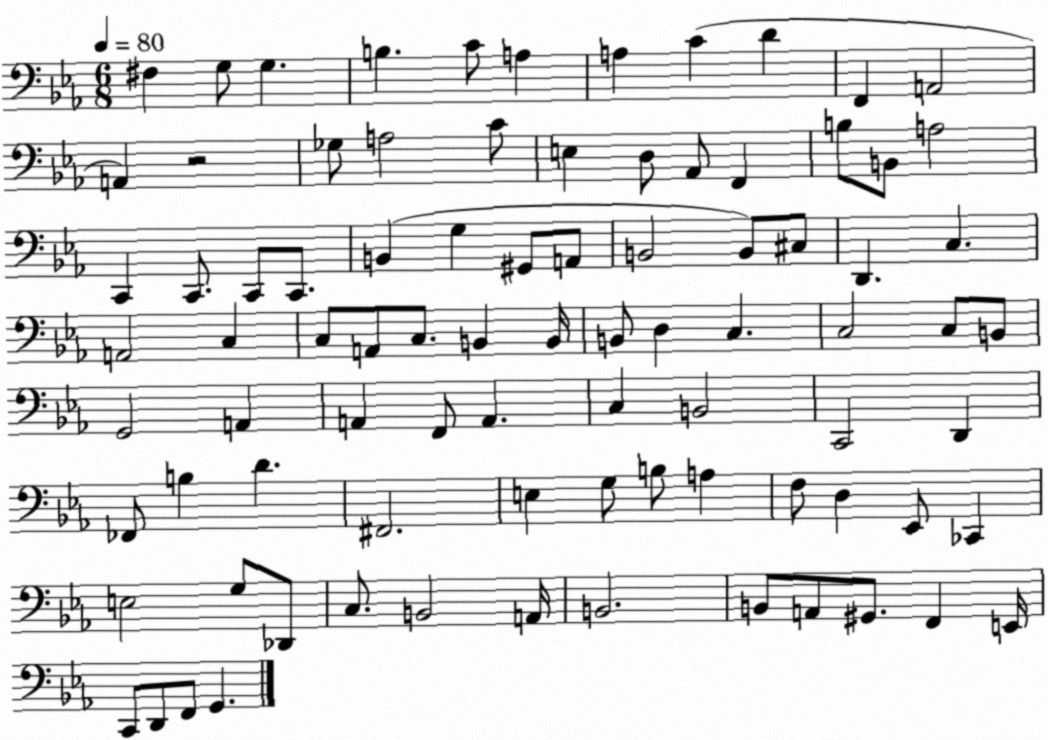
X:1
T:
M:6/8
L:1/8
Q:1/4=80
K:Eb clef=bass
^F,2 G, G,3 | =B,3 C =A,2 | =A,2 (C2 D2 | F,,2 =A,,4 |
=A,,2) z4 | _G, =A,4 C | =E,2 D, A,, F,,2 | =B, =B,, =A,4 |
C,,2 C,,3/2 C,, C,,3/2 | (=B,,2 G,2 ^G,, =A,, | =B,,4 =B,,) ^C, | D,,3 C,3 |
=A,,4 C,2 | C, =A,, C,3/2 =B,,2 =B,,/2 | =B,, D,2 C,3 | C,4 C, =B,, |
G,,4 =A,,2 | =A,,2 F,, =A,,3 | C,2 =B,,4 | C,,4 D,,2 |
_F,, =B,2 D3 | ^F,,6 | =E,2 G, =B, =A,2 | F, D,2 E,, _C,,2 |
=E,4 G, _D,, | C,3/2 =B,,4 =A,,/2 | =B,,6 | =B,, =A,, ^G,,3/2 F,,2 =E,,/2 |
C,, D,, F,, G,,3 |]